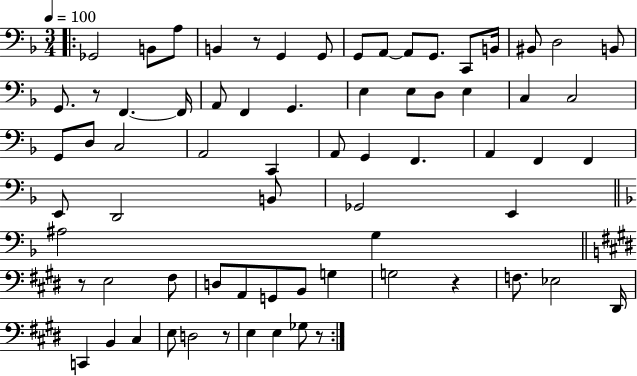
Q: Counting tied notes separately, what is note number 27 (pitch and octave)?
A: C3